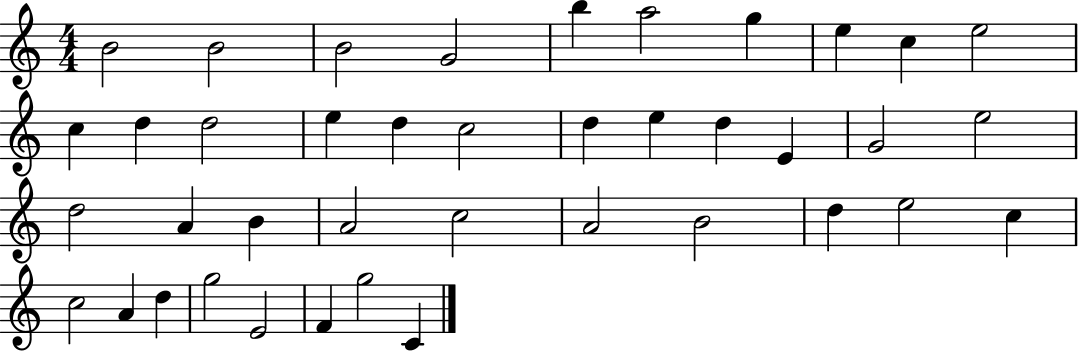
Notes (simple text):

B4/h B4/h B4/h G4/h B5/q A5/h G5/q E5/q C5/q E5/h C5/q D5/q D5/h E5/q D5/q C5/h D5/q E5/q D5/q E4/q G4/h E5/h D5/h A4/q B4/q A4/h C5/h A4/h B4/h D5/q E5/h C5/q C5/h A4/q D5/q G5/h E4/h F4/q G5/h C4/q